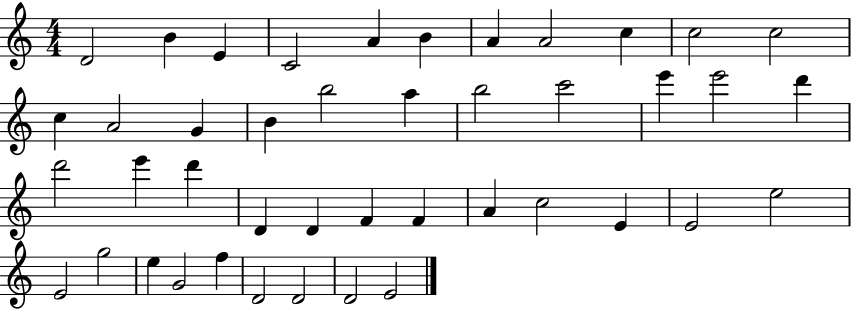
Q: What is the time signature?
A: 4/4